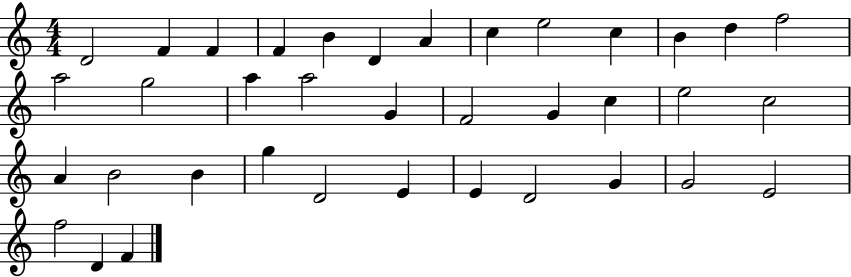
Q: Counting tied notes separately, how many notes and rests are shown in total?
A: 37